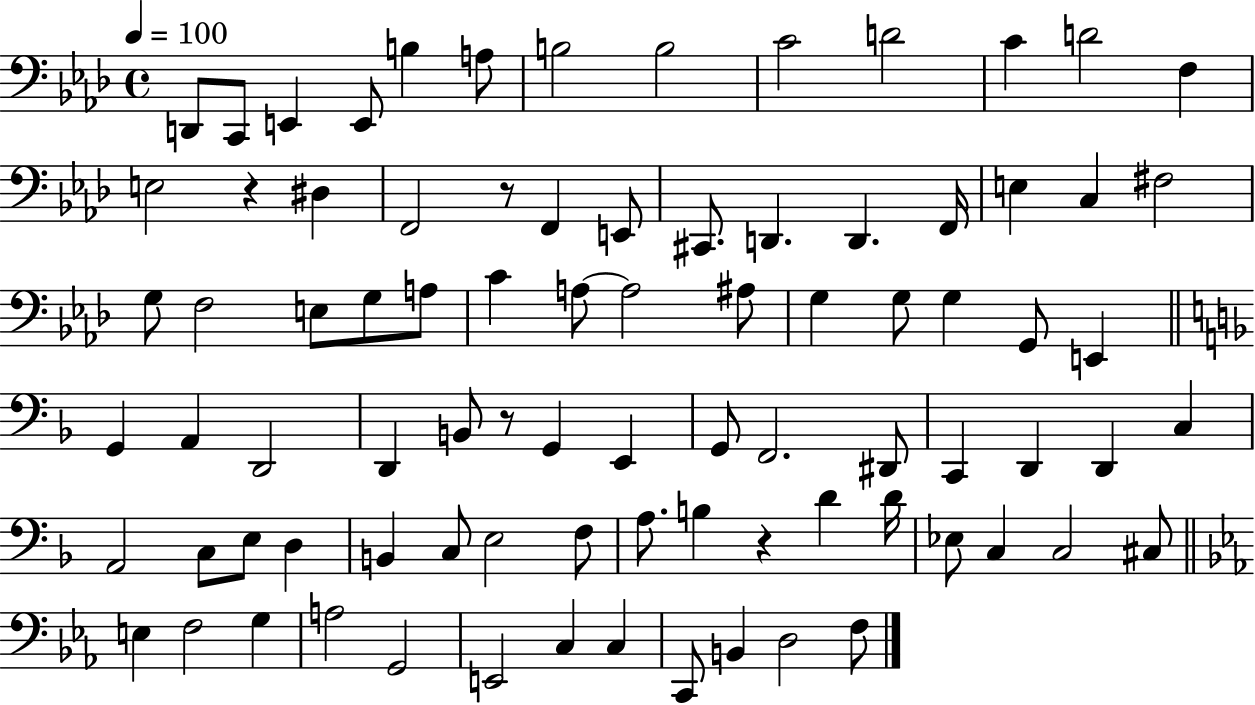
{
  \clef bass
  \time 4/4
  \defaultTimeSignature
  \key aes \major
  \tempo 4 = 100
  d,8 c,8 e,4 e,8 b4 a8 | b2 b2 | c'2 d'2 | c'4 d'2 f4 | \break e2 r4 dis4 | f,2 r8 f,4 e,8 | cis,8. d,4. d,4. f,16 | e4 c4 fis2 | \break g8 f2 e8 g8 a8 | c'4 a8~ a2 ais8 | g4 g8 g4 g,8 e,4 | \bar "||" \break \key d \minor g,4 a,4 d,2 | d,4 b,8 r8 g,4 e,4 | g,8 f,2. dis,8 | c,4 d,4 d,4 c4 | \break a,2 c8 e8 d4 | b,4 c8 e2 f8 | a8. b4 r4 d'4 d'16 | ees8 c4 c2 cis8 | \break \bar "||" \break \key c \minor e4 f2 g4 | a2 g,2 | e,2 c4 c4 | c,8 b,4 d2 f8 | \break \bar "|."
}